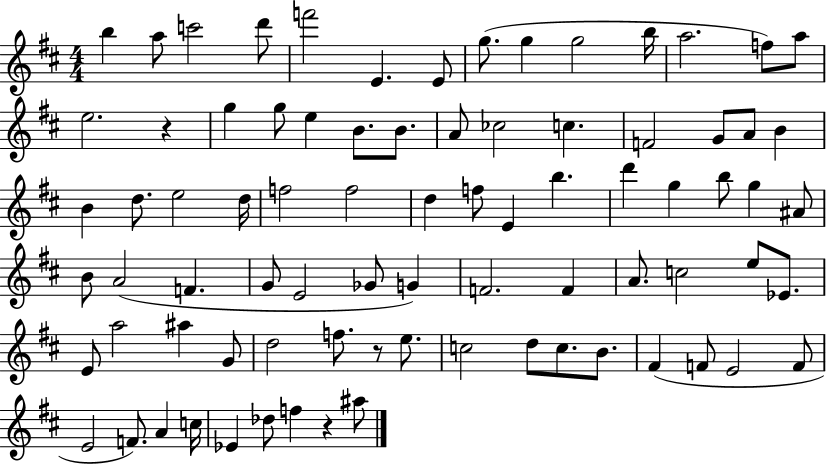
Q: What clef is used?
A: treble